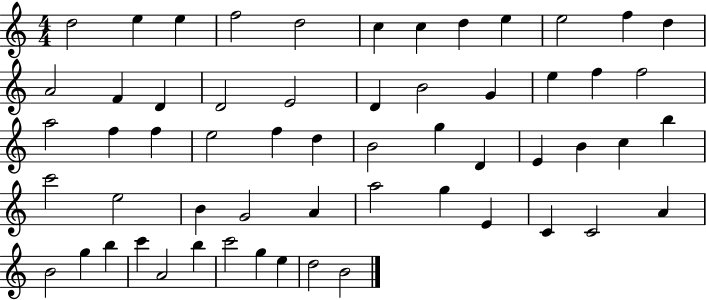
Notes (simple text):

D5/h E5/q E5/q F5/h D5/h C5/q C5/q D5/q E5/q E5/h F5/q D5/q A4/h F4/q D4/q D4/h E4/h D4/q B4/h G4/q E5/q F5/q F5/h A5/h F5/q F5/q E5/h F5/q D5/q B4/h G5/q D4/q E4/q B4/q C5/q B5/q C6/h E5/h B4/q G4/h A4/q A5/h G5/q E4/q C4/q C4/h A4/q B4/h G5/q B5/q C6/q A4/h B5/q C6/h G5/q E5/q D5/h B4/h